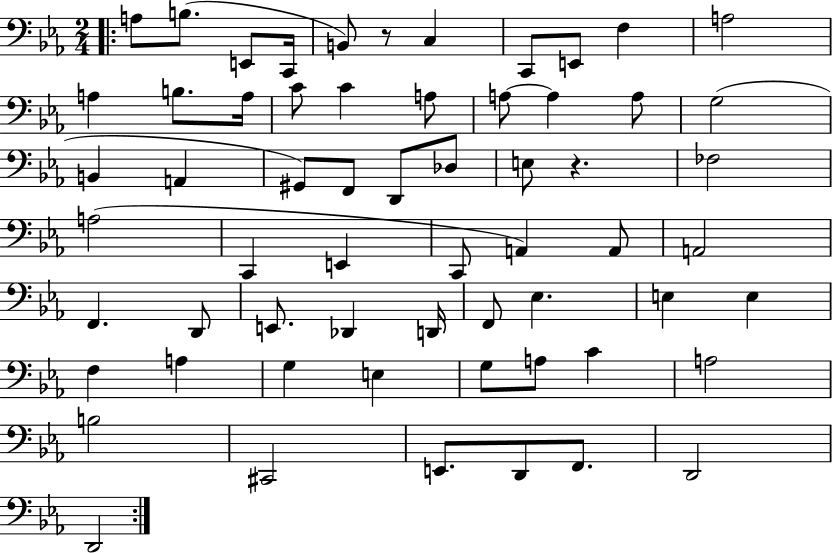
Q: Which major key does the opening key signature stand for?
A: Eb major